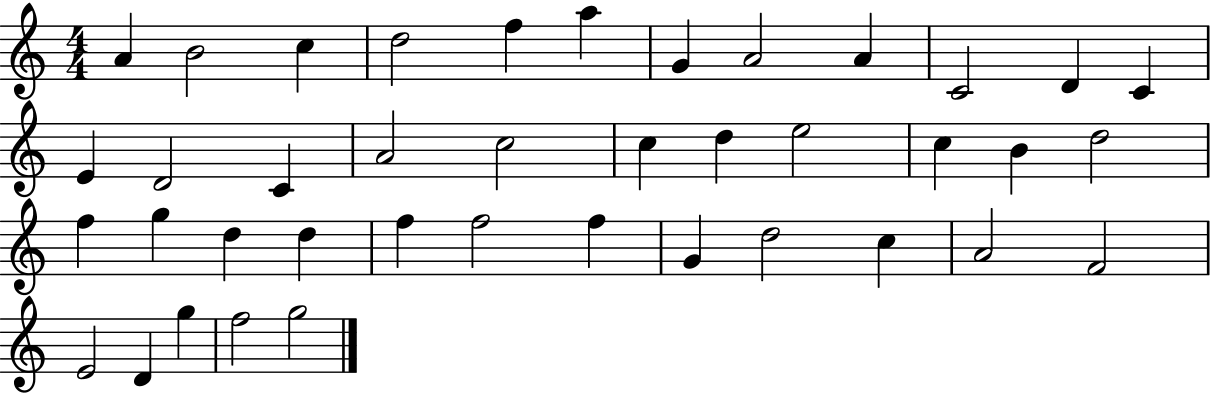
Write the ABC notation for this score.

X:1
T:
M:4/4
L:1/8
K:C
A2 B4 c2 | d4 f2 a2 | G2 A4 A2 | C4 D2 C2 |
E2 D4 C2 | A4 c4 | c2 d2 e4 | c2 B2 d4 |
f2 g2 d2 d2 | f2 f4 f2 | G2 d4 c2 | A4 F4 |
E4 D2 g2 | f4 g4 |]